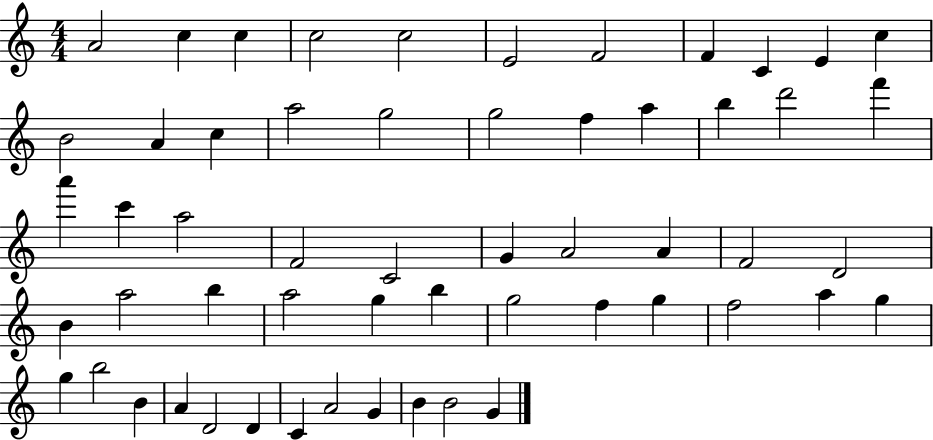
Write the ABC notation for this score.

X:1
T:
M:4/4
L:1/8
K:C
A4 c2 c2 | c4 c4 | E4 F4 | F2 C2 E2 c2 |
B4 A2 c2 | a4 g4 | g4 f2 a2 | b2 d'4 f'2 |
a'2 c'2 a4 | F4 C4 | G2 A4 A2 | F4 D4 |
B2 a4 b2 | a4 g2 b2 | g4 f2 g2 | f4 a2 g2 |
g2 b4 B2 | A2 D4 D2 | C2 A4 G2 | B2 B4 G2 |]